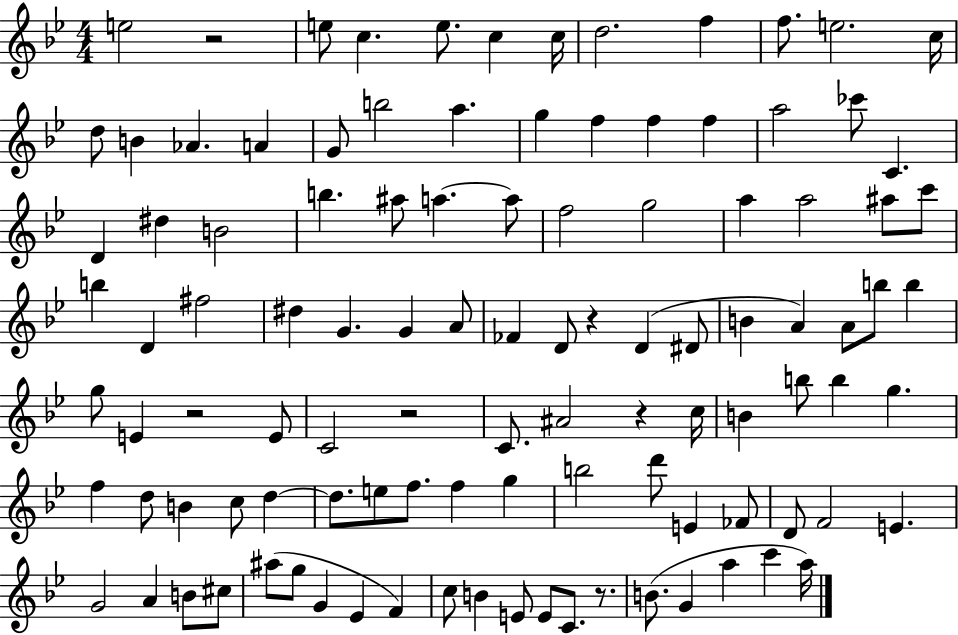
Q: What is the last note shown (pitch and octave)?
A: A5